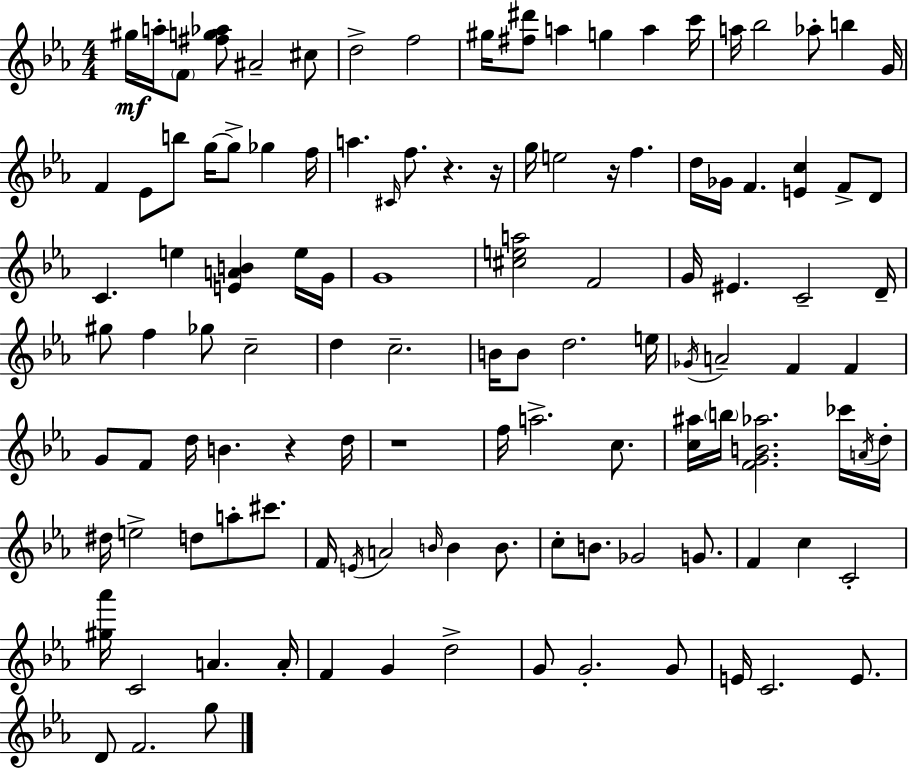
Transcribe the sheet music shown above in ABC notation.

X:1
T:
M:4/4
L:1/8
K:Cm
!mf!^g/2 .=a/2 F [^f=g_a] !tenuto!^A4 ^c | !accent!d4 f4 | ^g/2 [^f^d'] =a2 =g2 =a2 c'/2 | =a/2 b4 ._a =b2 G/2 |
F2 E =b g/2- !accent!g _g2 f/2 | =a3 {^C/2} f3/2 z3 z/2 | g/2 =e4 z/2 f3 | d/2 _G/2 F3 [=Ec]2 !accent!F D |
C3 =e2 [=E=A=B]2 =e/2 G/2 | G8 | [^c=e=a]4 F4 | G/2 ^E3 !tenuto!C4 !tenuto!D/2 |
^g f2 _g !tenuto!c4 | d2 !tenuto!c6 | =B/2 =B d6 =e/2 | {/_G/2} !tenuto!=A4 F2 F2 |
G F d/2 =B3 z2 d/2 | z8 | f/2 !accent!=a6 c3/2 | [c^a]/2 =b/2 [FG=B_a]6 _c'/2 {/=A/2} .d/2 |
^d/2 !accent!=e4 =d .=a ^c'3/2 | F/2 {/=E/2} =A4 {=B/2} =B2 =B3/2 | .c =B3/2 _G4 =G3/2 | F2 c2 .C4 |
[^ga']/2 C4 =A3 .=A/2 | F2 G2 !accent!d4 | G .G6 G | =E/2 C6 =E3/2 |
D F6 g |]